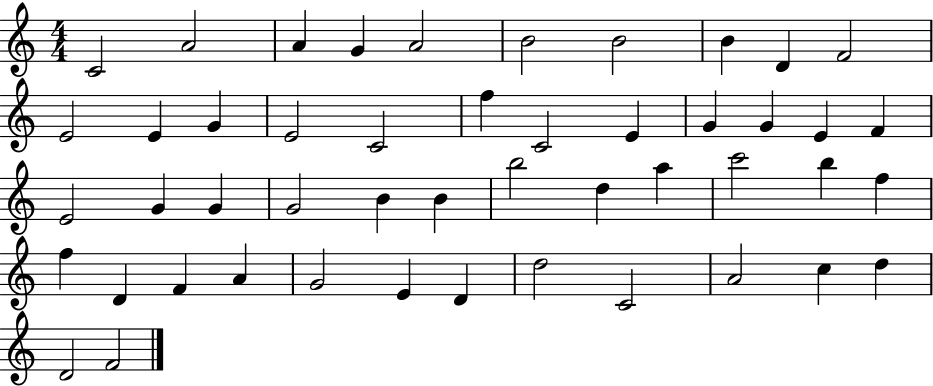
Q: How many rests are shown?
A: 0